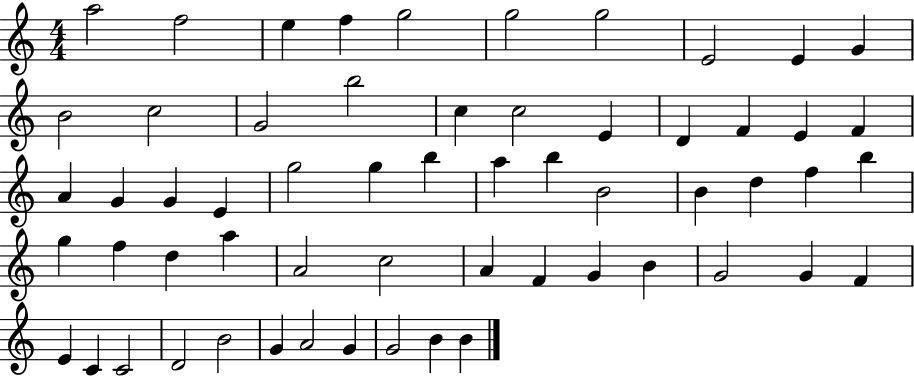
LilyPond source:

{
  \clef treble
  \numericTimeSignature
  \time 4/4
  \key c \major
  a''2 f''2 | e''4 f''4 g''2 | g''2 g''2 | e'2 e'4 g'4 | \break b'2 c''2 | g'2 b''2 | c''4 c''2 e'4 | d'4 f'4 e'4 f'4 | \break a'4 g'4 g'4 e'4 | g''2 g''4 b''4 | a''4 b''4 b'2 | b'4 d''4 f''4 b''4 | \break g''4 f''4 d''4 a''4 | a'2 c''2 | a'4 f'4 g'4 b'4 | g'2 g'4 f'4 | \break e'4 c'4 c'2 | d'2 b'2 | g'4 a'2 g'4 | g'2 b'4 b'4 | \break \bar "|."
}